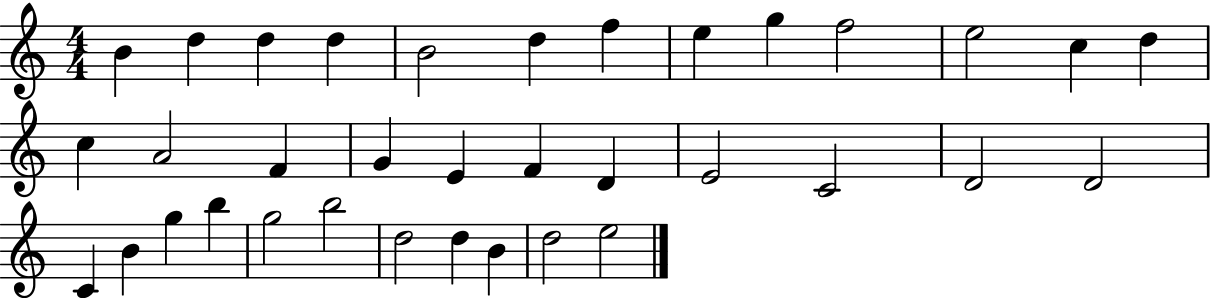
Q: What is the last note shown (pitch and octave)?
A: E5